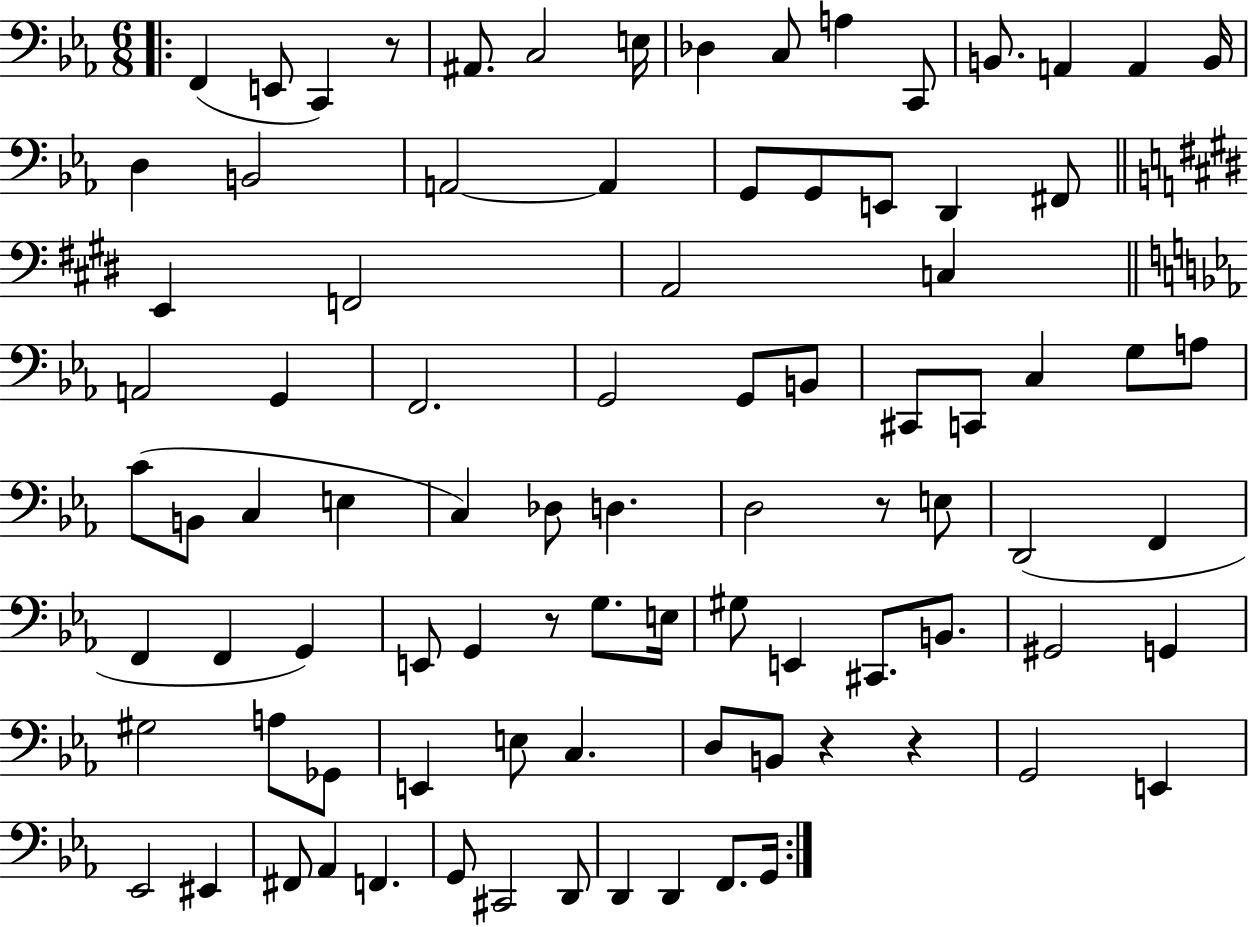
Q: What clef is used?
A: bass